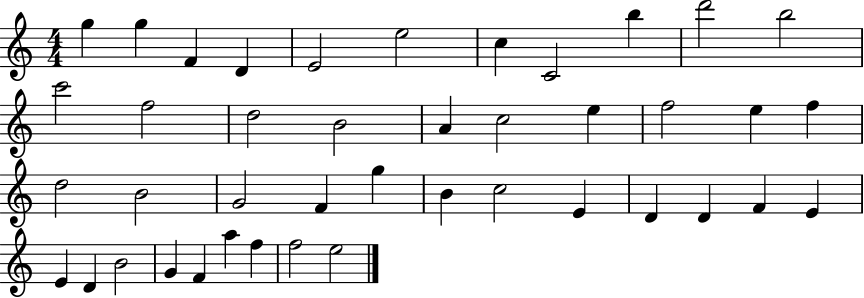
{
  \clef treble
  \numericTimeSignature
  \time 4/4
  \key c \major
  g''4 g''4 f'4 d'4 | e'2 e''2 | c''4 c'2 b''4 | d'''2 b''2 | \break c'''2 f''2 | d''2 b'2 | a'4 c''2 e''4 | f''2 e''4 f''4 | \break d''2 b'2 | g'2 f'4 g''4 | b'4 c''2 e'4 | d'4 d'4 f'4 e'4 | \break e'4 d'4 b'2 | g'4 f'4 a''4 f''4 | f''2 e''2 | \bar "|."
}